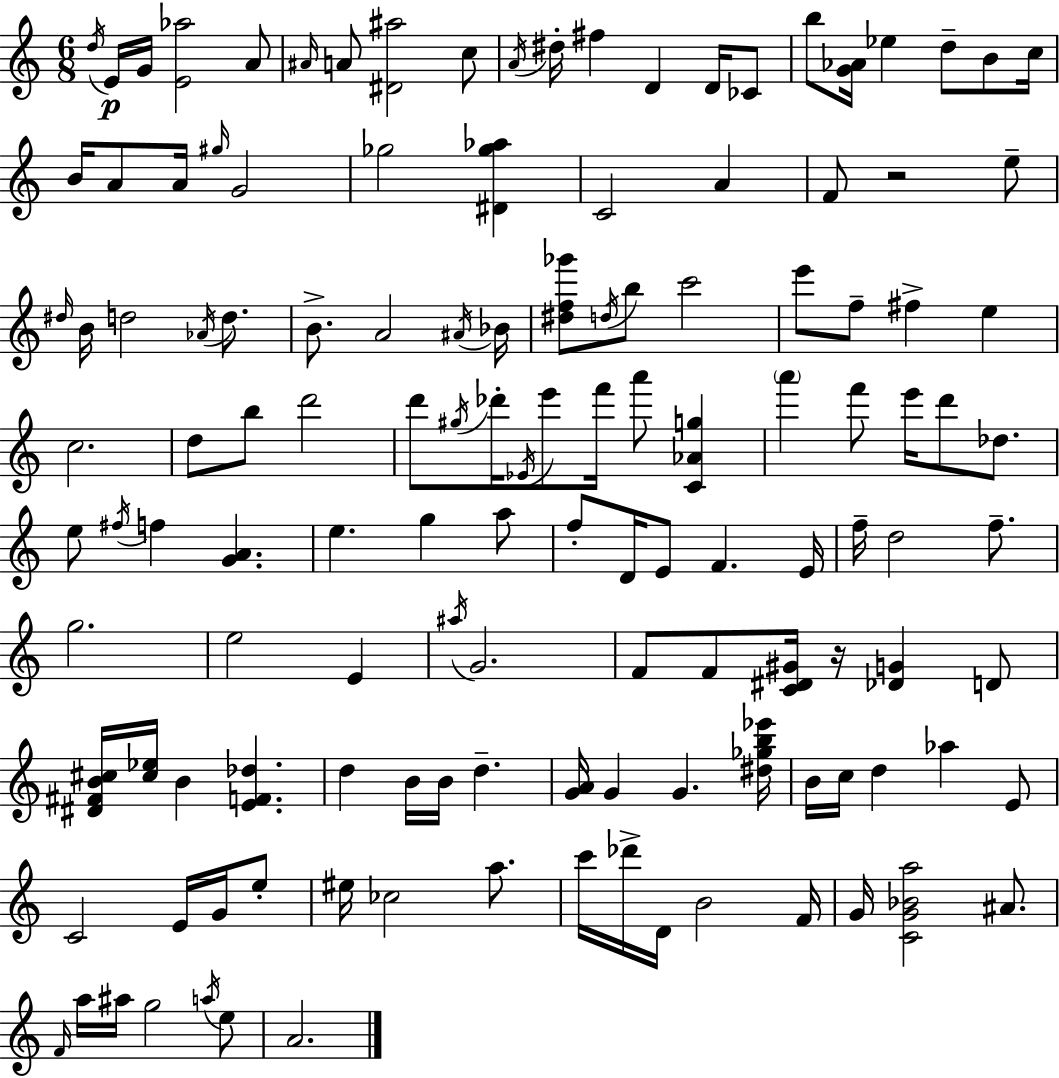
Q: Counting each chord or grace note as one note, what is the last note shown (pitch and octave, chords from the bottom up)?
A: A4